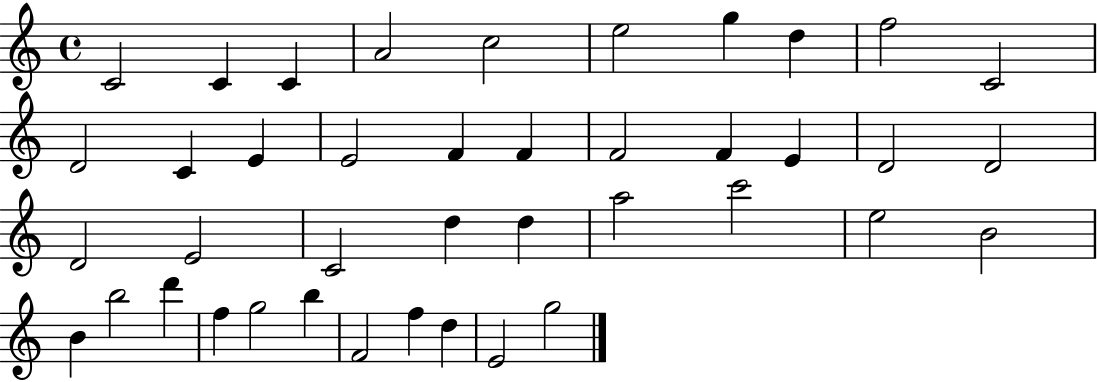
X:1
T:
M:C
L:1/8
K:C
C4 C2 C2 | A4 c4 | e4 g2 d2 | f4 C4 |
D4 C2 E2 | E4 F2 F2 | F4 F2 E2 | D4 D4 |
D4 E4 | C4 d2 d2 | a4 c'4 | e4 B4 |
B2 b4 d'2 | f2 g4 b2 | F4 f2 d2 | E4 g4 |]